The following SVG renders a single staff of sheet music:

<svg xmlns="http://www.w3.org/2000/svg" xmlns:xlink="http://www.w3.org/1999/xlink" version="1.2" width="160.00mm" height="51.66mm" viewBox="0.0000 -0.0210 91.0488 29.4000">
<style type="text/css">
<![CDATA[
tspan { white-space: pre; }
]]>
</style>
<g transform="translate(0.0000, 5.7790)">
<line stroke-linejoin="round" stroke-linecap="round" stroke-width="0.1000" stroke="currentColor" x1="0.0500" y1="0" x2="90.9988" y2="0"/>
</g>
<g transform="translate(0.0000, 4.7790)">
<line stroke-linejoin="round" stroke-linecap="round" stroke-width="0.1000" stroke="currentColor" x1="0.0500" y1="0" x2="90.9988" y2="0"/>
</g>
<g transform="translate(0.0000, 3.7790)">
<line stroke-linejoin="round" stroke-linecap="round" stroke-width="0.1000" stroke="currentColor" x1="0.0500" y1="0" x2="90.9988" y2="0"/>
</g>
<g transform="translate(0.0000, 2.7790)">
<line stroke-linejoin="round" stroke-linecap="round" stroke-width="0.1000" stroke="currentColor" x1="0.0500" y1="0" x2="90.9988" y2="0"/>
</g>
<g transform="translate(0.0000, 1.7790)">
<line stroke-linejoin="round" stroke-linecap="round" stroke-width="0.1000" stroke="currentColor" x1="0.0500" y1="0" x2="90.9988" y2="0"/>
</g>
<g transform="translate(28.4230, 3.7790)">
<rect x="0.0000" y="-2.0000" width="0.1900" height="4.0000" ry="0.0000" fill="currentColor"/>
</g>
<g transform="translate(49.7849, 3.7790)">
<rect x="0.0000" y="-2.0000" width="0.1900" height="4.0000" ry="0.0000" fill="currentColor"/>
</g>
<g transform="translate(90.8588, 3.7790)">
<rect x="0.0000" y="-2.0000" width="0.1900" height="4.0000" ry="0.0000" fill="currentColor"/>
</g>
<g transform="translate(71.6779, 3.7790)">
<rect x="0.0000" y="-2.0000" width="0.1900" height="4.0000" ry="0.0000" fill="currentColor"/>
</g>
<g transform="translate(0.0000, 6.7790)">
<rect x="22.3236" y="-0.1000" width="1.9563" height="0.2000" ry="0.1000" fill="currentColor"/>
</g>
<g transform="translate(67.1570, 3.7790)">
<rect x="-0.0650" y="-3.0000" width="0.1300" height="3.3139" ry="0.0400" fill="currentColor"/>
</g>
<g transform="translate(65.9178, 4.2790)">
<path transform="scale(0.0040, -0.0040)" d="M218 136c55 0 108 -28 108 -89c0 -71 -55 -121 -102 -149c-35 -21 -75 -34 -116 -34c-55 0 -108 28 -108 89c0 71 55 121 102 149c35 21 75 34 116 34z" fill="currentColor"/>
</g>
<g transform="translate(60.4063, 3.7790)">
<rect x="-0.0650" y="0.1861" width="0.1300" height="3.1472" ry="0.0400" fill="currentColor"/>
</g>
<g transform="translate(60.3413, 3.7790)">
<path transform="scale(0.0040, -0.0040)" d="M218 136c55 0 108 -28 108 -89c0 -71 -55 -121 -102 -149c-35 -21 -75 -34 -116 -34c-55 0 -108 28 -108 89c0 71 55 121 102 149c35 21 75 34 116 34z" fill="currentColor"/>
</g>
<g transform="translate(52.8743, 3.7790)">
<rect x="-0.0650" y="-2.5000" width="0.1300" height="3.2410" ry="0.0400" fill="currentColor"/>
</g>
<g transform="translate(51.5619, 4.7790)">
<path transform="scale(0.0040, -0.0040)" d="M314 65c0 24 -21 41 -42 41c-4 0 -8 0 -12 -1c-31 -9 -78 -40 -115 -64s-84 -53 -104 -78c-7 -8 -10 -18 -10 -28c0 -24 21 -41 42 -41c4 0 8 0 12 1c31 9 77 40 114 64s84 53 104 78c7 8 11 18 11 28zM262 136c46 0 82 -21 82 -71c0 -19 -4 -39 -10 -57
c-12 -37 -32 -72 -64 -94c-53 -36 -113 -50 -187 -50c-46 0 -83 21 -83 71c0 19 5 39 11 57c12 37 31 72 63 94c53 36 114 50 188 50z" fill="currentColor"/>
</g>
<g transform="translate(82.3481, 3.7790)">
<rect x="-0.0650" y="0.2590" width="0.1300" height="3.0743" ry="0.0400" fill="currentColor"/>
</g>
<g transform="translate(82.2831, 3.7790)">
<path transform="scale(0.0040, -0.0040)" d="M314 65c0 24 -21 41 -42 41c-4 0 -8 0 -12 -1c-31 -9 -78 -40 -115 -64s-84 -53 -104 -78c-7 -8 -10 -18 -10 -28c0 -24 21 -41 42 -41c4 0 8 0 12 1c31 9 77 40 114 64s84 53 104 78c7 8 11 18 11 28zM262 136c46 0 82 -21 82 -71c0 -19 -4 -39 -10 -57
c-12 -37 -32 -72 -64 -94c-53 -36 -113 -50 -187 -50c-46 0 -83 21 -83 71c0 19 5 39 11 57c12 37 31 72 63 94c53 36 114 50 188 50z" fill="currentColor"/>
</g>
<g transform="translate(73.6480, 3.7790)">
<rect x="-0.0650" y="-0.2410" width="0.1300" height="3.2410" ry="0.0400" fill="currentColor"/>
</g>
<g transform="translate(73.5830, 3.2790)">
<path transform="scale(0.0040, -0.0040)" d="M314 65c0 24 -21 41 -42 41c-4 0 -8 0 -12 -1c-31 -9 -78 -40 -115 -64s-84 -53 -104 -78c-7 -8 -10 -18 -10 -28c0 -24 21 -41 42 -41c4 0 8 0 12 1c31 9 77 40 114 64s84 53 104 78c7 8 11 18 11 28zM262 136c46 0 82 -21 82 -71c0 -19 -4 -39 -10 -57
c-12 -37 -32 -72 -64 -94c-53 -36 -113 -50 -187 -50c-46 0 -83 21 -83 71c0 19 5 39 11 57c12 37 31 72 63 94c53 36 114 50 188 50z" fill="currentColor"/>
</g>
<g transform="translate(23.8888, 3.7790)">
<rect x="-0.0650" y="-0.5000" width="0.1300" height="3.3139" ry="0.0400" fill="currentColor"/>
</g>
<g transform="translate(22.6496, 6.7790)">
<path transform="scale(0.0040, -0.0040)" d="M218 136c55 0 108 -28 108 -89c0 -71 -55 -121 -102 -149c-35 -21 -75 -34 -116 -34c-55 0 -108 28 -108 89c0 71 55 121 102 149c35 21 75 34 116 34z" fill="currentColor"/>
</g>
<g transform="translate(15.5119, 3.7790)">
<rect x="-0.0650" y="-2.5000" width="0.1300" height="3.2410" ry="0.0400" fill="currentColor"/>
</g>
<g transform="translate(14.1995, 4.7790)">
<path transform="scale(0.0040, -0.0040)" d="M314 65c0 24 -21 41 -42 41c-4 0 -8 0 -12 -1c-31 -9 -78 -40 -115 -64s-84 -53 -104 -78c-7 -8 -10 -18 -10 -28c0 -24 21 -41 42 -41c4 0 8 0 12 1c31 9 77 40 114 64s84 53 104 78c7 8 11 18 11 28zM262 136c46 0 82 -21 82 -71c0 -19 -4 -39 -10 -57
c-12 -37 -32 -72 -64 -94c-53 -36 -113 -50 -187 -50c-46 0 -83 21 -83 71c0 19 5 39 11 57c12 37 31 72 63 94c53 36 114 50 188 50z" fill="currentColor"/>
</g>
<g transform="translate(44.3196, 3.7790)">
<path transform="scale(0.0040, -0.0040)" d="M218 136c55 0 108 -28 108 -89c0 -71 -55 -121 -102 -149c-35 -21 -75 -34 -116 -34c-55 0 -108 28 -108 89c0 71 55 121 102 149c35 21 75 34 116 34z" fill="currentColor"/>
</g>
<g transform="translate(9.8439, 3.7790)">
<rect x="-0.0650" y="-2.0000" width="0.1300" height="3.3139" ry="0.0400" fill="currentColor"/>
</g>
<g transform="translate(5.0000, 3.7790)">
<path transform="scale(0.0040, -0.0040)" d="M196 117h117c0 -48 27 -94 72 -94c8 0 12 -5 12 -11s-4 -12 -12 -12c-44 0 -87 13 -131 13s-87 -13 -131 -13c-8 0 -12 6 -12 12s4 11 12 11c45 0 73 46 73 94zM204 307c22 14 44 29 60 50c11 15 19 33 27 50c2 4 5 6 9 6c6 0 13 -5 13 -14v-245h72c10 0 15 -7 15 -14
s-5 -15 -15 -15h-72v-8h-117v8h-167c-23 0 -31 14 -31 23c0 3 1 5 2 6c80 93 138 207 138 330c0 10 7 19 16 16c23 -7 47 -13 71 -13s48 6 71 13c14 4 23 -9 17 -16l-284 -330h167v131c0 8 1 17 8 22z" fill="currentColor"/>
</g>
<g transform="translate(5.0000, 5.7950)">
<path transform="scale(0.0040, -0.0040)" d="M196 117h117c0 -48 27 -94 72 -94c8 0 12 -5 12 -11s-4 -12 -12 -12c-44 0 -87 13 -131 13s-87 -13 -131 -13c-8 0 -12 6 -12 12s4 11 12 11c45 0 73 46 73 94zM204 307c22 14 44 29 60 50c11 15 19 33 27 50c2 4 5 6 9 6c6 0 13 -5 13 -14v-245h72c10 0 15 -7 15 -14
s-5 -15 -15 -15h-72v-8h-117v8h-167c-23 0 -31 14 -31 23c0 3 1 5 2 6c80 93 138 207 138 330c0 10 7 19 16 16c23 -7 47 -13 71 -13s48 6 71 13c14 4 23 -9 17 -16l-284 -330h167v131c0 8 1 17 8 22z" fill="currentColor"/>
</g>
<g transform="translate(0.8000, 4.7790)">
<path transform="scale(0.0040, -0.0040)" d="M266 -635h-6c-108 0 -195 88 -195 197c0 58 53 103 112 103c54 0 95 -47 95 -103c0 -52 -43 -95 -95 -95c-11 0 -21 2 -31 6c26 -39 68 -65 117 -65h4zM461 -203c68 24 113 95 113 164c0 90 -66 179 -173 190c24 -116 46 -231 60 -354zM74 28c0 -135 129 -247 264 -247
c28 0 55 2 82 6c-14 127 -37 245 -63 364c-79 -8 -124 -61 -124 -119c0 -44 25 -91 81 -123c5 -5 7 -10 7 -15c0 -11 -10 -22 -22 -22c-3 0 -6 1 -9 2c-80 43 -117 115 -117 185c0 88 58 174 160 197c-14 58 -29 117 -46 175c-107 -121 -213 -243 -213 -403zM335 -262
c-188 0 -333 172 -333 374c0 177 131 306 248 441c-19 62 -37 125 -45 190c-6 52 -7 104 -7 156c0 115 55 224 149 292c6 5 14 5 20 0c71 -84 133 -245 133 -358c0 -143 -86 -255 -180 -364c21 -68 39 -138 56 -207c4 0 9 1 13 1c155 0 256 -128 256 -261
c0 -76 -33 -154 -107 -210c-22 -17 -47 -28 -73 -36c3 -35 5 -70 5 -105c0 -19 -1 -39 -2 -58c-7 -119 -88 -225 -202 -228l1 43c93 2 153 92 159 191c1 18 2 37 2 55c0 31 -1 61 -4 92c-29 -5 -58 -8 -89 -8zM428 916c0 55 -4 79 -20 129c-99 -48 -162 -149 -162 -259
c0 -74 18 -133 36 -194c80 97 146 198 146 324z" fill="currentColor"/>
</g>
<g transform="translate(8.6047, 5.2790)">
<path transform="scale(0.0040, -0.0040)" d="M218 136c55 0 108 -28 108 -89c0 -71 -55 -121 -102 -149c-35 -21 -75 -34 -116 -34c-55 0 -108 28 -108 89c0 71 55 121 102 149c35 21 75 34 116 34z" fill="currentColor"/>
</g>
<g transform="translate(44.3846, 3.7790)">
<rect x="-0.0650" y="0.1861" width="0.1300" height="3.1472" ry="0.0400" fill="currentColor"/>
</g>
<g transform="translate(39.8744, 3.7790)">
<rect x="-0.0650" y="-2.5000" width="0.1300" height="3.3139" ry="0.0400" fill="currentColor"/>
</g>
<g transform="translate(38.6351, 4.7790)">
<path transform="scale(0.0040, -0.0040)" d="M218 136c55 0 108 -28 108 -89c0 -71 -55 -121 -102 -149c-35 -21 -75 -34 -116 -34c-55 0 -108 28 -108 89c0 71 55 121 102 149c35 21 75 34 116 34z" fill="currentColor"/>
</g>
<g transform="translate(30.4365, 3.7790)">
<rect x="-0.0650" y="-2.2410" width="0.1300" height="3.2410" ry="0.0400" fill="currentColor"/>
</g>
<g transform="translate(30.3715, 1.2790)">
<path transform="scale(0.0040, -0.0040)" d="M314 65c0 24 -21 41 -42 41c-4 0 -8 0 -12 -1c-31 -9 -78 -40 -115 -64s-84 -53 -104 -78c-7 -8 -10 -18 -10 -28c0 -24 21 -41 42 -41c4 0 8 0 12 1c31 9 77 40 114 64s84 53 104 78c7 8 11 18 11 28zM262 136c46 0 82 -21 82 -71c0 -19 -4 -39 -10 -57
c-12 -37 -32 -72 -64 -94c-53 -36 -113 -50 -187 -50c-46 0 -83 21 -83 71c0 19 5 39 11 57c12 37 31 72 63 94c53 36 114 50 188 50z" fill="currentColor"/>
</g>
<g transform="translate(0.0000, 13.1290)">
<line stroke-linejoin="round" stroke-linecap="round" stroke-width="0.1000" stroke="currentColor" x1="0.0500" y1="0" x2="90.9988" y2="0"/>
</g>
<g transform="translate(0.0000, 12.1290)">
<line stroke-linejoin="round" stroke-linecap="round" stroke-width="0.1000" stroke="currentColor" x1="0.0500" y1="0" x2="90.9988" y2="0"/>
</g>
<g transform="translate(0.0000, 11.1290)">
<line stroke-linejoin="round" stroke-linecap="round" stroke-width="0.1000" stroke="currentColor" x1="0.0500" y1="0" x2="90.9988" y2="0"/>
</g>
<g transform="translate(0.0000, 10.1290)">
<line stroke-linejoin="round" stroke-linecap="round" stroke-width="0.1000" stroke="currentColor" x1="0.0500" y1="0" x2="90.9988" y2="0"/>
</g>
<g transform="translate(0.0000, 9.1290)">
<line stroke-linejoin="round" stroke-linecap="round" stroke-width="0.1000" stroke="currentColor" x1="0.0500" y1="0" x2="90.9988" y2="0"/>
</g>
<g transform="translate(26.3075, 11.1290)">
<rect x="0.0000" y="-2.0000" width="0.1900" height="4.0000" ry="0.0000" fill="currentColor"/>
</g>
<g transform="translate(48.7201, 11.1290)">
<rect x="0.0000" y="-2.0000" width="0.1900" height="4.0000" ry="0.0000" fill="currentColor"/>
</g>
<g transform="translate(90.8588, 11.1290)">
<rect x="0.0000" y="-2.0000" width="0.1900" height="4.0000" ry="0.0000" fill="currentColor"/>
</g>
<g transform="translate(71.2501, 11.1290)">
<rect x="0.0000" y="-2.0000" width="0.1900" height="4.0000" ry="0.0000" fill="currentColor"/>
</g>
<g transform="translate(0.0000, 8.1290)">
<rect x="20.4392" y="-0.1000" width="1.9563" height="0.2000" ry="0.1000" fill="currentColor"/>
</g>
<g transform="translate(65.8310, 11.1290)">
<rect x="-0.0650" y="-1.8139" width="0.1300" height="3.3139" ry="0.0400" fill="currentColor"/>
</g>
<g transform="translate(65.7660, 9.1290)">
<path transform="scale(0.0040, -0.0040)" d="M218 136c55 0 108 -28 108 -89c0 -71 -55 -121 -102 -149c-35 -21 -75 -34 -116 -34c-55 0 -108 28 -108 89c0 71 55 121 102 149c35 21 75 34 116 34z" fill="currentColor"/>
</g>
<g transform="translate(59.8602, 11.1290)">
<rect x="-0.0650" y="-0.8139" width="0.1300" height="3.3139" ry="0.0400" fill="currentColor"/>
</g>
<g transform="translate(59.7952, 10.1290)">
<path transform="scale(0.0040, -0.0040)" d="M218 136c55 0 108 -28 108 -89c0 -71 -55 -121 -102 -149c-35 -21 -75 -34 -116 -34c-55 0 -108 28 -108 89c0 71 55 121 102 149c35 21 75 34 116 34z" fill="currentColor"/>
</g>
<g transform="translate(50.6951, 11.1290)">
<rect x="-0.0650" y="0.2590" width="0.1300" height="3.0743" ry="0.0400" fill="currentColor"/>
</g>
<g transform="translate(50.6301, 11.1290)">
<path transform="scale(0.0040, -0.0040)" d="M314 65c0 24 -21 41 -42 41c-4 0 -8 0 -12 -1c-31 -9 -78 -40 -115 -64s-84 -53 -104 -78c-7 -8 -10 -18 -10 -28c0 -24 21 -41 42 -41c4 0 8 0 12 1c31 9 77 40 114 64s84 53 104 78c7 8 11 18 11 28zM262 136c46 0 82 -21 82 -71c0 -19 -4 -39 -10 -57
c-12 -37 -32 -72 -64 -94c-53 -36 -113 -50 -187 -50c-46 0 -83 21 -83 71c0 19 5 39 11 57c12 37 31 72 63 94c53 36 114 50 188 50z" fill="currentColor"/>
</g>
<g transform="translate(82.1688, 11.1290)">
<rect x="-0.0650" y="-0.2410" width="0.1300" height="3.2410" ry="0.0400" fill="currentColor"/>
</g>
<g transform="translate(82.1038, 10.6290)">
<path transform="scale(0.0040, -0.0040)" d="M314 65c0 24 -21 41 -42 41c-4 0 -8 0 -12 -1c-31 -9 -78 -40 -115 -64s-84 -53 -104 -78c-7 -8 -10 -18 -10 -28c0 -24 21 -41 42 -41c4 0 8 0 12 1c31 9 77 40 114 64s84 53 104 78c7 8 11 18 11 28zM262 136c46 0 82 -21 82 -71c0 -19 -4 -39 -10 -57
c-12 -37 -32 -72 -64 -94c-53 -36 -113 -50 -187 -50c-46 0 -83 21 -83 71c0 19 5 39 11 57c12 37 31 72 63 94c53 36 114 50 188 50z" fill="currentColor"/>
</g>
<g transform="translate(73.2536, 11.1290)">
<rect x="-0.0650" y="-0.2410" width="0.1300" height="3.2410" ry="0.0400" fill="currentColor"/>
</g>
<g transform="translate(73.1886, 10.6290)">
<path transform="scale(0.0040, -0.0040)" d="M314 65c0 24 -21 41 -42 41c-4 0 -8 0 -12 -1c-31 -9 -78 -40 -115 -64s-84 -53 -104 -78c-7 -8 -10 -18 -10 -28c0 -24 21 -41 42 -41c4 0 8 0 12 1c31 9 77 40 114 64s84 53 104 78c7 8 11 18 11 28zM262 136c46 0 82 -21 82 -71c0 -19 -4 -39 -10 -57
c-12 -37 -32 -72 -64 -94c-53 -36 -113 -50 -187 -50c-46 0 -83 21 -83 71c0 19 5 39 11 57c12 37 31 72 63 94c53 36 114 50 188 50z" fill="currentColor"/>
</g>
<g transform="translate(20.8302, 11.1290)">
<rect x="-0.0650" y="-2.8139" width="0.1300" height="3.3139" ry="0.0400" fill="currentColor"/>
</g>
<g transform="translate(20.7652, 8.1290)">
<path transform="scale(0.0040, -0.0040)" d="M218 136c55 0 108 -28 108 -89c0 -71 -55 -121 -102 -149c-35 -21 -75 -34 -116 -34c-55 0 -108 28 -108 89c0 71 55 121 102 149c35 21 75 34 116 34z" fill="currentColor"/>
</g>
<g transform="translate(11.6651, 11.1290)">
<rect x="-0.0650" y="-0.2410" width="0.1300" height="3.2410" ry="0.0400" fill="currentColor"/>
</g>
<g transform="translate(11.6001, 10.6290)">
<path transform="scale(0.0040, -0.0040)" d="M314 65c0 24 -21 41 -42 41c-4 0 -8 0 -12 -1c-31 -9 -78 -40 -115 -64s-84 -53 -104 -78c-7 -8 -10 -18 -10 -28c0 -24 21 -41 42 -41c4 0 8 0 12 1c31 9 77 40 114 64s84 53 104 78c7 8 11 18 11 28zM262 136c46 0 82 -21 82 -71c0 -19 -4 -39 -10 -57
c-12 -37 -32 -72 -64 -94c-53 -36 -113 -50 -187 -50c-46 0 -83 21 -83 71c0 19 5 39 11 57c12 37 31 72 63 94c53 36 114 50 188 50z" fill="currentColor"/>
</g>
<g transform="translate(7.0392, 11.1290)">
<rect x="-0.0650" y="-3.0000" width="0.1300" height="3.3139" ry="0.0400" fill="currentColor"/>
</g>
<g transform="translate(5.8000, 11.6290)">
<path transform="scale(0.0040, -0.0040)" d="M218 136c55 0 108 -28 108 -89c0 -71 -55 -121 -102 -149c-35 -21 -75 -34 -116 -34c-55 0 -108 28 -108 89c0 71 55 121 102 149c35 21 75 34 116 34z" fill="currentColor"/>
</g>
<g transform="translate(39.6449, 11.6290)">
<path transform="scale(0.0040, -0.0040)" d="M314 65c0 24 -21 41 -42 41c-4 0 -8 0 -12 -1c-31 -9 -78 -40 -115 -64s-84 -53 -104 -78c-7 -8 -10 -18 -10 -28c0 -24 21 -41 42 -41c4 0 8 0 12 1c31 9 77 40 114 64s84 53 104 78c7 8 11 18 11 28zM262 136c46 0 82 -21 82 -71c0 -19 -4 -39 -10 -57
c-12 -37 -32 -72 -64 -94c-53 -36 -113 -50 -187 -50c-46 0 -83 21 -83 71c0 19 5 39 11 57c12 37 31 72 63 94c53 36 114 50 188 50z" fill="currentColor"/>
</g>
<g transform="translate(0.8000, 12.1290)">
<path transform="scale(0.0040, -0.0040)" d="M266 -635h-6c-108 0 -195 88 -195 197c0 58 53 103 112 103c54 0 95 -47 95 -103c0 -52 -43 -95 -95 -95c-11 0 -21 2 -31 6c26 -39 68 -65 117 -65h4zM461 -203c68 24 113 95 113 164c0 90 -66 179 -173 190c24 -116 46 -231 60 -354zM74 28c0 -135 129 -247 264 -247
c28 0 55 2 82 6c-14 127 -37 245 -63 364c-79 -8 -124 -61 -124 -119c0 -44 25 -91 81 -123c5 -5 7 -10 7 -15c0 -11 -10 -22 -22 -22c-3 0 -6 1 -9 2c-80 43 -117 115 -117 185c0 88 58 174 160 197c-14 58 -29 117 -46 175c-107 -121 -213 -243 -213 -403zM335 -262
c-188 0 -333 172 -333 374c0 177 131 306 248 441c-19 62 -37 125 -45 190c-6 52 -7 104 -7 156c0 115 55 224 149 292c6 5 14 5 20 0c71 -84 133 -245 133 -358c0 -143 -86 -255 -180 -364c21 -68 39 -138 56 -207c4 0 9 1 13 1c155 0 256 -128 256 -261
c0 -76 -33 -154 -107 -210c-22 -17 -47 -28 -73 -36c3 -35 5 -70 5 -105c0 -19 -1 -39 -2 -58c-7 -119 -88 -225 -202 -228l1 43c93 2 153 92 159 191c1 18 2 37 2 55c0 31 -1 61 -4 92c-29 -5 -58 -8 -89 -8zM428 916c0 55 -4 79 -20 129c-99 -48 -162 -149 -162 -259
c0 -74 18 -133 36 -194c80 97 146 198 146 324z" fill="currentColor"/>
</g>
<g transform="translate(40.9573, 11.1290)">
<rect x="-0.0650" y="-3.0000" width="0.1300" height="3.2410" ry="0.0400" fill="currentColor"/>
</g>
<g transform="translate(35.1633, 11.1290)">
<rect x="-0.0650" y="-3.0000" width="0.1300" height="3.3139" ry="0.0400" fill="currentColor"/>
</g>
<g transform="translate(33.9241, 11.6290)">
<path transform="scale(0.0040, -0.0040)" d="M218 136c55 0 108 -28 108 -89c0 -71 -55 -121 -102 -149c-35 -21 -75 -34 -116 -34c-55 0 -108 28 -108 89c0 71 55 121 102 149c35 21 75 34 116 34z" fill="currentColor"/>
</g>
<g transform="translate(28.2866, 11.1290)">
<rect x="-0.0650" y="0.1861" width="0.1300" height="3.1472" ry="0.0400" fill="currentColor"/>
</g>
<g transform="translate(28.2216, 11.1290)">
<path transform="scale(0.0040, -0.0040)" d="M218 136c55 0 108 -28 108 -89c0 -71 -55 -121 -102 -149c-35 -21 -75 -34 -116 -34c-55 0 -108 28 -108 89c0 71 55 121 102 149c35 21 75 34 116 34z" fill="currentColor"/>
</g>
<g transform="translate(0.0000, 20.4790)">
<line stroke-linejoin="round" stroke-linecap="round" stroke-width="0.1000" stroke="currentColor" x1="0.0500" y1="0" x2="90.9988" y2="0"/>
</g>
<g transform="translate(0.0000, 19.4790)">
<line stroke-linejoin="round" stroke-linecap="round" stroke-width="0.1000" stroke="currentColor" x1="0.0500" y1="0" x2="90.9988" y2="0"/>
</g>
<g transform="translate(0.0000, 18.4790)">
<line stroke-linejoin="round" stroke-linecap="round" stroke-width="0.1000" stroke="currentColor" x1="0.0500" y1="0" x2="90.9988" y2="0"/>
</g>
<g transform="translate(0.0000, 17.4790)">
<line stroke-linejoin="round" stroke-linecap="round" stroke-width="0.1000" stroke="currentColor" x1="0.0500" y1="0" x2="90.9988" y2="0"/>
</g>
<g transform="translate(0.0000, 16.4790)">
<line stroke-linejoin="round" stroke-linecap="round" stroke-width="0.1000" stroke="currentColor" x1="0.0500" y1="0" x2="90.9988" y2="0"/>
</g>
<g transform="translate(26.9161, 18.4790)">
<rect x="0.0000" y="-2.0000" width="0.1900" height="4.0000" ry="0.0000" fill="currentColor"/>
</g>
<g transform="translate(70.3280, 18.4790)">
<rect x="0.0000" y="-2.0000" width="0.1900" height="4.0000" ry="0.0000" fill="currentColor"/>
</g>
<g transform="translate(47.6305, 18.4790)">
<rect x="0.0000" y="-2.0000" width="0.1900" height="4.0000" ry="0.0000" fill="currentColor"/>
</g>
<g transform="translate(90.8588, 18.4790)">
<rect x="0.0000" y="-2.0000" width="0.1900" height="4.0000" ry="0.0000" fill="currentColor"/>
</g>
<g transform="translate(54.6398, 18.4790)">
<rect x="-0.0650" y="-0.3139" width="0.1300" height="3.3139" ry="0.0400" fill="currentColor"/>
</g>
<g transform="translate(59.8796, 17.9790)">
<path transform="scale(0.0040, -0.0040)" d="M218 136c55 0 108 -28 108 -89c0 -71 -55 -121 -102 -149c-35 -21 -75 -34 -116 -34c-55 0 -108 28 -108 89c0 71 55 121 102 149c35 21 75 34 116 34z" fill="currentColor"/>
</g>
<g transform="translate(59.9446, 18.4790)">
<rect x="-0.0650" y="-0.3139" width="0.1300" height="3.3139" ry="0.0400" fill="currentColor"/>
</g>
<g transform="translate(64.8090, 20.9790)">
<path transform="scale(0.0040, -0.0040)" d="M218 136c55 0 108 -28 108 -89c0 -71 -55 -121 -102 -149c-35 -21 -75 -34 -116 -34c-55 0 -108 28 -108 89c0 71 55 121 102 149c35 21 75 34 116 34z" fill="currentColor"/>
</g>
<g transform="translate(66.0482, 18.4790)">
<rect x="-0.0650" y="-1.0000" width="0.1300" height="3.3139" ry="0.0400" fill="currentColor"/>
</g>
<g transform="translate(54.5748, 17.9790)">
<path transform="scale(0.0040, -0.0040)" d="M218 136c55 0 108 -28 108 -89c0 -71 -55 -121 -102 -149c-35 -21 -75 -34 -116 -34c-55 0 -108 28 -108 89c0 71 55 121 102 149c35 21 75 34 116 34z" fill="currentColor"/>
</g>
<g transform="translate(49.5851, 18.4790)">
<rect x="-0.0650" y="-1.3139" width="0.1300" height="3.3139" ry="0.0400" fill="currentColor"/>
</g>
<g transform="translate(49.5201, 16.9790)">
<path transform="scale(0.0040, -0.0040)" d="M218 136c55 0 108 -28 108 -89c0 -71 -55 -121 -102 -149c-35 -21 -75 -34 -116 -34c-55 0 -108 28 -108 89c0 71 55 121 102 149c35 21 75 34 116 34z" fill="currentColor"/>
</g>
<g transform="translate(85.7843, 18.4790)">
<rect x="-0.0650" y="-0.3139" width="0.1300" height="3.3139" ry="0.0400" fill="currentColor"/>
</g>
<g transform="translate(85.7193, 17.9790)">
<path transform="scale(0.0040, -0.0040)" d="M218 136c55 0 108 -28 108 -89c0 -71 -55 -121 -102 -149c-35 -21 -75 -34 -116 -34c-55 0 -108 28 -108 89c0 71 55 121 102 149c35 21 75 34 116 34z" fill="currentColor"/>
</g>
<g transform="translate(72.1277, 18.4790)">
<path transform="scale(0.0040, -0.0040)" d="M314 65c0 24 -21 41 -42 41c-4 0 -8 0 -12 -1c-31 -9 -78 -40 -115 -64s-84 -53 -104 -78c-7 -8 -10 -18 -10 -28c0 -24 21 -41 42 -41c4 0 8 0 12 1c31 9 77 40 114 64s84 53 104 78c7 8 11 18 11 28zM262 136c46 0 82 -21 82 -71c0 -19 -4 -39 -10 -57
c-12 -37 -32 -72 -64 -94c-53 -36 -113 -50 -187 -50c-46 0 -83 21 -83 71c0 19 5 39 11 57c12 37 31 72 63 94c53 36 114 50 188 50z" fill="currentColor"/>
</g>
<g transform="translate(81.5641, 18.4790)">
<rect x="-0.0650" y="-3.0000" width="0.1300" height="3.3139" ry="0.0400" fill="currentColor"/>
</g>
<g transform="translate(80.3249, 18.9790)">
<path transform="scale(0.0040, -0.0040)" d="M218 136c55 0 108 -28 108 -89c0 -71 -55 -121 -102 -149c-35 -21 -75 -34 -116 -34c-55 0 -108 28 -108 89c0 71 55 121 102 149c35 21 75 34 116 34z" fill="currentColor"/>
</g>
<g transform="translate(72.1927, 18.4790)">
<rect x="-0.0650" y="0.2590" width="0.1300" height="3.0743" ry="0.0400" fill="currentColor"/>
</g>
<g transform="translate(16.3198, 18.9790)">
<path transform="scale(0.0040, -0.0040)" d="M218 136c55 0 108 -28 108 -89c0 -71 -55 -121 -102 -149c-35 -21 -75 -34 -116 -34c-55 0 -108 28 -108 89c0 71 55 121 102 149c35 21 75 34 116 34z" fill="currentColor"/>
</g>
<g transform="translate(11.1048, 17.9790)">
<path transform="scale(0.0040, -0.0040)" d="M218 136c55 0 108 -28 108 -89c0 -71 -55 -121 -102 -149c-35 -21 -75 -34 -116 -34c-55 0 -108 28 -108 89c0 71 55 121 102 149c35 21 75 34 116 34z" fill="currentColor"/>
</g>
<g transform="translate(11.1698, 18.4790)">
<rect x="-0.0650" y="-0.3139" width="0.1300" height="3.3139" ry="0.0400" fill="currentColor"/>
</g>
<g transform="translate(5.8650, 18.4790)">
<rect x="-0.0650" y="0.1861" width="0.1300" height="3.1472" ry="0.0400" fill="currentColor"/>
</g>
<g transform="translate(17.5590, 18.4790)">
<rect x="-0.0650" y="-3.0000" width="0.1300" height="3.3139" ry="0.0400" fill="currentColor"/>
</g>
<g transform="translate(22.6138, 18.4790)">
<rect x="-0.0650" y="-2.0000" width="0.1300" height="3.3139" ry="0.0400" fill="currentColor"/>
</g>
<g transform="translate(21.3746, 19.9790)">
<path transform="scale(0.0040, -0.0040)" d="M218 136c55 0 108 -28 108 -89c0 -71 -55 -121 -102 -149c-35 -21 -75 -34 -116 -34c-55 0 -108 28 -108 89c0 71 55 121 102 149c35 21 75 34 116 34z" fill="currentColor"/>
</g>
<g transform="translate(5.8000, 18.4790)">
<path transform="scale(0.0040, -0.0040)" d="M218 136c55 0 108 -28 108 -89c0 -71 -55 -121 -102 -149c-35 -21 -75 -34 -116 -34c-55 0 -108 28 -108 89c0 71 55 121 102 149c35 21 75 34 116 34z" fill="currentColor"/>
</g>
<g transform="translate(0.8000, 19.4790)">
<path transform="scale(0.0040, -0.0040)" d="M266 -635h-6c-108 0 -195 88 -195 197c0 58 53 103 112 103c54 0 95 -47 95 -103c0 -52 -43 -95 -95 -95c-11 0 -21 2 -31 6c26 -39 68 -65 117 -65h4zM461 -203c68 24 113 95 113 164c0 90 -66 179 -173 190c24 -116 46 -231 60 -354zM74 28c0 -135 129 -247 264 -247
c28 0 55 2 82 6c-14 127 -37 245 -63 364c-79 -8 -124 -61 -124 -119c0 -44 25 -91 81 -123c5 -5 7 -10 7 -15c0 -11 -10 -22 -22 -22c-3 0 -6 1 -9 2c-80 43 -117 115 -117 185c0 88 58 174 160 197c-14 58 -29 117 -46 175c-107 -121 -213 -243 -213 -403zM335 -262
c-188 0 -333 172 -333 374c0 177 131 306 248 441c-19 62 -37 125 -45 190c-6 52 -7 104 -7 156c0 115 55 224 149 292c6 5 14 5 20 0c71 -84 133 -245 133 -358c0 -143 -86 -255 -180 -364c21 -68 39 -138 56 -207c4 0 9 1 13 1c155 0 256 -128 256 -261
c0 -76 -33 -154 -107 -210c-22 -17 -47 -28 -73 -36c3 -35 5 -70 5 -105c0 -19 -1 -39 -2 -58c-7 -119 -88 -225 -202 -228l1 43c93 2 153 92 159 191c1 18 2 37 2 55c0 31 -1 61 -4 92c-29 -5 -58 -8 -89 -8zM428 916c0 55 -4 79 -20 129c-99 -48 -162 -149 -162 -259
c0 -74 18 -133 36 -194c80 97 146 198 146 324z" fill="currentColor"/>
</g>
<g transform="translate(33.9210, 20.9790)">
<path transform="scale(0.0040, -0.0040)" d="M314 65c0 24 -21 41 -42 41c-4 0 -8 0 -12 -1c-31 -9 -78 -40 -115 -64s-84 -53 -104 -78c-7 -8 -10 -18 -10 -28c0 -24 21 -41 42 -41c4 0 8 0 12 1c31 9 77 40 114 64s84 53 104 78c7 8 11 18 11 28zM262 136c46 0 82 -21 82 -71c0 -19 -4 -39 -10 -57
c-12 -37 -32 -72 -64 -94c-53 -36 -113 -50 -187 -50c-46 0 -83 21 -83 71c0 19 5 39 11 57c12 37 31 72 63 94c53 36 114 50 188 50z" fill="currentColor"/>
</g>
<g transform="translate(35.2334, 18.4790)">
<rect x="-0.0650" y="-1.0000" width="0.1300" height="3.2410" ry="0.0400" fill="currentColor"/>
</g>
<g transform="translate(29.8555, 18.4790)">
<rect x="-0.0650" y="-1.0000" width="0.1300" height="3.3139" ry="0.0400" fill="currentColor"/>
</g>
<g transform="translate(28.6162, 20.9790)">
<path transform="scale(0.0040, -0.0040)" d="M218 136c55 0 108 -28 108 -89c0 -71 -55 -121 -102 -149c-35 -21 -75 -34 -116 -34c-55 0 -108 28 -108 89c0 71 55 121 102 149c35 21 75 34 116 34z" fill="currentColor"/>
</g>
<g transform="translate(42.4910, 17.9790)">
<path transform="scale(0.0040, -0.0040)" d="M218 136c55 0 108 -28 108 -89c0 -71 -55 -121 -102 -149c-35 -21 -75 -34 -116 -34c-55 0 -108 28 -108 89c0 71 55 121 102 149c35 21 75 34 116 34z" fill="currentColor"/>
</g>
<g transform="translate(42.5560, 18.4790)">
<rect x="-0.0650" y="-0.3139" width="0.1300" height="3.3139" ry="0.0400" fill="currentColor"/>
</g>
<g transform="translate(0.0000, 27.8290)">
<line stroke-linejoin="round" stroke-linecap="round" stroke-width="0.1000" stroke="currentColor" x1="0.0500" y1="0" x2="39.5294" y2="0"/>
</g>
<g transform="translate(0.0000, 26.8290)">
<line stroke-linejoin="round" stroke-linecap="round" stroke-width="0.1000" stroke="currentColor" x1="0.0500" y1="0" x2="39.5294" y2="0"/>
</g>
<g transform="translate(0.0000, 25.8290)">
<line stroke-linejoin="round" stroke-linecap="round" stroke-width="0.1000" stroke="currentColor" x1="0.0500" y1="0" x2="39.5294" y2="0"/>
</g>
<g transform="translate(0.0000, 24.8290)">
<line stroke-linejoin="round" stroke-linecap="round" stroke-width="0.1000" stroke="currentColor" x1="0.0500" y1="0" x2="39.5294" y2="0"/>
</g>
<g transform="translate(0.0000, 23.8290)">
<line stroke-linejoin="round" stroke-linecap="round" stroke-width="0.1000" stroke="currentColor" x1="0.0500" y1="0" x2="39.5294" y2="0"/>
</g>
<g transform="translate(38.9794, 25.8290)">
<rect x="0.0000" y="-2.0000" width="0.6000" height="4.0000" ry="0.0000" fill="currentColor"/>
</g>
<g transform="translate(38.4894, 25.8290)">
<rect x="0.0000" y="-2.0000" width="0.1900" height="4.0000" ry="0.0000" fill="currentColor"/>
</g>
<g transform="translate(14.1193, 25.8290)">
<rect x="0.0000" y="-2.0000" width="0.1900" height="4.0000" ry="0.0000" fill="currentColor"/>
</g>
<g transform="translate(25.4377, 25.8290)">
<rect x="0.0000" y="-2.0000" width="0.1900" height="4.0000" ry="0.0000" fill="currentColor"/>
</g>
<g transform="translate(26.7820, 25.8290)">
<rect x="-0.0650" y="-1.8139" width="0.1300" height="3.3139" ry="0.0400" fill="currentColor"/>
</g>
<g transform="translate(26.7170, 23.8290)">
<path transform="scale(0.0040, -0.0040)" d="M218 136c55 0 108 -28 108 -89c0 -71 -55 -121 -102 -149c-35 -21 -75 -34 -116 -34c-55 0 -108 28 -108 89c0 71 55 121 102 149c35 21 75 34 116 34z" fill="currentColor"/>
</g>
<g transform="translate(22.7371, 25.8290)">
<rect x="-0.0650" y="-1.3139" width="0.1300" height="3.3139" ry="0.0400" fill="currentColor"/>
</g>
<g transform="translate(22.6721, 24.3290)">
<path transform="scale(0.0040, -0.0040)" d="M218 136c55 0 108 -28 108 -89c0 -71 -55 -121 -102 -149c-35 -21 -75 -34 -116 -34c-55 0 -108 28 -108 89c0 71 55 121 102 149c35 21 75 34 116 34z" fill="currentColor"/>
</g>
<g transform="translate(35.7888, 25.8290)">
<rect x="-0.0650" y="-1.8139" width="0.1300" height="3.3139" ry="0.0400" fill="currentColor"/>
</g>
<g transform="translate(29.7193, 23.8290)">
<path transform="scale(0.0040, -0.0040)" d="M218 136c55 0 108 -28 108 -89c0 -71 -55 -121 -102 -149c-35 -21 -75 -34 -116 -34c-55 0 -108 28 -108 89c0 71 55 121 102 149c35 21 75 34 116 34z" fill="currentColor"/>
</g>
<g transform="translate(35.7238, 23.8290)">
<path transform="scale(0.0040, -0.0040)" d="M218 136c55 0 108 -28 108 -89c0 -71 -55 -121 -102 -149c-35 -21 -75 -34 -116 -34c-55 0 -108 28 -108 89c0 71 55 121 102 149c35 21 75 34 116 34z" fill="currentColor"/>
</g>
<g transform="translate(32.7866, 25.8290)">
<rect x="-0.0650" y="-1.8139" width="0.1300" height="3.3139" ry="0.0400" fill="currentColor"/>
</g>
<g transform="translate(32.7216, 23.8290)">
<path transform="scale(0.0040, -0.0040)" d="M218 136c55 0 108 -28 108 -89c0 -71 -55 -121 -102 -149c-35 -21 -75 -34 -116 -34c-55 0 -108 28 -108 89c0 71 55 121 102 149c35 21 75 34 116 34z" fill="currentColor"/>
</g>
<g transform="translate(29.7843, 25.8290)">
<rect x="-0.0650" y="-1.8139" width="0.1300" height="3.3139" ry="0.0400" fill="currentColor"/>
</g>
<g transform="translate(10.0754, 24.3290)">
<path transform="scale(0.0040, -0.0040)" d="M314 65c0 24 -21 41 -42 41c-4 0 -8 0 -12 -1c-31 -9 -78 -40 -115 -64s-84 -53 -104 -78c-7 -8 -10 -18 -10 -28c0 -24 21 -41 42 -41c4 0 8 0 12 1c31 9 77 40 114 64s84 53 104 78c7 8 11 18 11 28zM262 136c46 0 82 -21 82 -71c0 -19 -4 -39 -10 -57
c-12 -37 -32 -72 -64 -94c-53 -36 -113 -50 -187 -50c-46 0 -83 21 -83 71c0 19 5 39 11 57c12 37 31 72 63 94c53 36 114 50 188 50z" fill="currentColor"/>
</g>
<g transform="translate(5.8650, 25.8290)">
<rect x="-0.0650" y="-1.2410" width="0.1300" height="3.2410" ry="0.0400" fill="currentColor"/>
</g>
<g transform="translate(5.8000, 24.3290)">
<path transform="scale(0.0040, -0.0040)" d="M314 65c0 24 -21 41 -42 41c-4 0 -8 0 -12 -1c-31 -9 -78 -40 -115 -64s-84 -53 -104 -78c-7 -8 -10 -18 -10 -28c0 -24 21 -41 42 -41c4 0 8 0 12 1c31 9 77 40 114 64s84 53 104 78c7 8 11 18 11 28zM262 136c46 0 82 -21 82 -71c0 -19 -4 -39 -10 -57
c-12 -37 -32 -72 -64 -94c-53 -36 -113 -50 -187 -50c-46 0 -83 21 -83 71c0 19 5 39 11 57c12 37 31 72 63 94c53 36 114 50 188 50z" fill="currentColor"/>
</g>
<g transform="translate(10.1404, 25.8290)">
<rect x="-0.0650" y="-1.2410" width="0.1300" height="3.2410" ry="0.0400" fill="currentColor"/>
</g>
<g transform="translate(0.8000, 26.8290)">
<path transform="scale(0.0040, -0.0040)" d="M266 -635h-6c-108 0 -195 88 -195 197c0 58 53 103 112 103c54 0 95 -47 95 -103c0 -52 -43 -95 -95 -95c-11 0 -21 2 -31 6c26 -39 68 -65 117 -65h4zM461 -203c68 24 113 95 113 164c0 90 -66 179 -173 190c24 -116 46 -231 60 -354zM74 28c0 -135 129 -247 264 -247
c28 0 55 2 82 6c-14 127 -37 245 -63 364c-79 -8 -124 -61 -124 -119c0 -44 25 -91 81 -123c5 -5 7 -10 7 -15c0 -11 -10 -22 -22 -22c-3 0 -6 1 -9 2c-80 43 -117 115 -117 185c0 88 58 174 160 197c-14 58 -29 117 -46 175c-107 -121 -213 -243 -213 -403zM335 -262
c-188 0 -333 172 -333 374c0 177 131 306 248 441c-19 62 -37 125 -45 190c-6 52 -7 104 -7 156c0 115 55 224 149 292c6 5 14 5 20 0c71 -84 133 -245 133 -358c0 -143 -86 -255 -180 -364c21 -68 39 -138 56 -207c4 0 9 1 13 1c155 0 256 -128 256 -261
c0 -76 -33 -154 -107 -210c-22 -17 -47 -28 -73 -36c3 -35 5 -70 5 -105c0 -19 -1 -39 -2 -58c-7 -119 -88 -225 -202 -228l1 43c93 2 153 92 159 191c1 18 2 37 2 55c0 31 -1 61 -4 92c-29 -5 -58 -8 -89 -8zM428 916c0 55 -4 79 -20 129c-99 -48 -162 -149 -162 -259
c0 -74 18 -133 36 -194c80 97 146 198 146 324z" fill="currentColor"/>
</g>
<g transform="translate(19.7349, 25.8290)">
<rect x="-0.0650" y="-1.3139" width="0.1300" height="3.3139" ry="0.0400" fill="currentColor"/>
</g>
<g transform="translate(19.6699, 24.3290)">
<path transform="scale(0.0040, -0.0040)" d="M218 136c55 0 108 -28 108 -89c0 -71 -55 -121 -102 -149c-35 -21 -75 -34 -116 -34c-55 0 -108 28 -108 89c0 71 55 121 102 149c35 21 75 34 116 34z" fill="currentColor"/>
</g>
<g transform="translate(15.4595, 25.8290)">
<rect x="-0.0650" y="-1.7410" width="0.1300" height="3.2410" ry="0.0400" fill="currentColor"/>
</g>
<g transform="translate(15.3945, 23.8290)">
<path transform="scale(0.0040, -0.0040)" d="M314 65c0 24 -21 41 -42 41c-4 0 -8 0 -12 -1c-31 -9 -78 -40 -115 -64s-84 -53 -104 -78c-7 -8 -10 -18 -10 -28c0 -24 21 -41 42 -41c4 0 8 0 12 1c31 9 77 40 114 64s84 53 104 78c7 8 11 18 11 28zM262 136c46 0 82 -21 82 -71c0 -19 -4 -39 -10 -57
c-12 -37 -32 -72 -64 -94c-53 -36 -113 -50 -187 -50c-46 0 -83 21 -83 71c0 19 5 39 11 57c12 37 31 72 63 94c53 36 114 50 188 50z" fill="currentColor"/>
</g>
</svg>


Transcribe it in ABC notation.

X:1
T:
M:4/4
L:1/8
K:C
F2 G4 C2 | g4 G2 B2 | G4 B2 A2 | c4 B4 |
A2 c4 a2 | B2 A2 A4 | B4 d2 f2 | c4 c4 |
B2 c2 A2 F2 | D2 D4 c2 | e2 c2 c2 D2 | B4 A2 c2 |
e4 e4 | f4 e2 e2 | f2 f2 f2 f2 |]